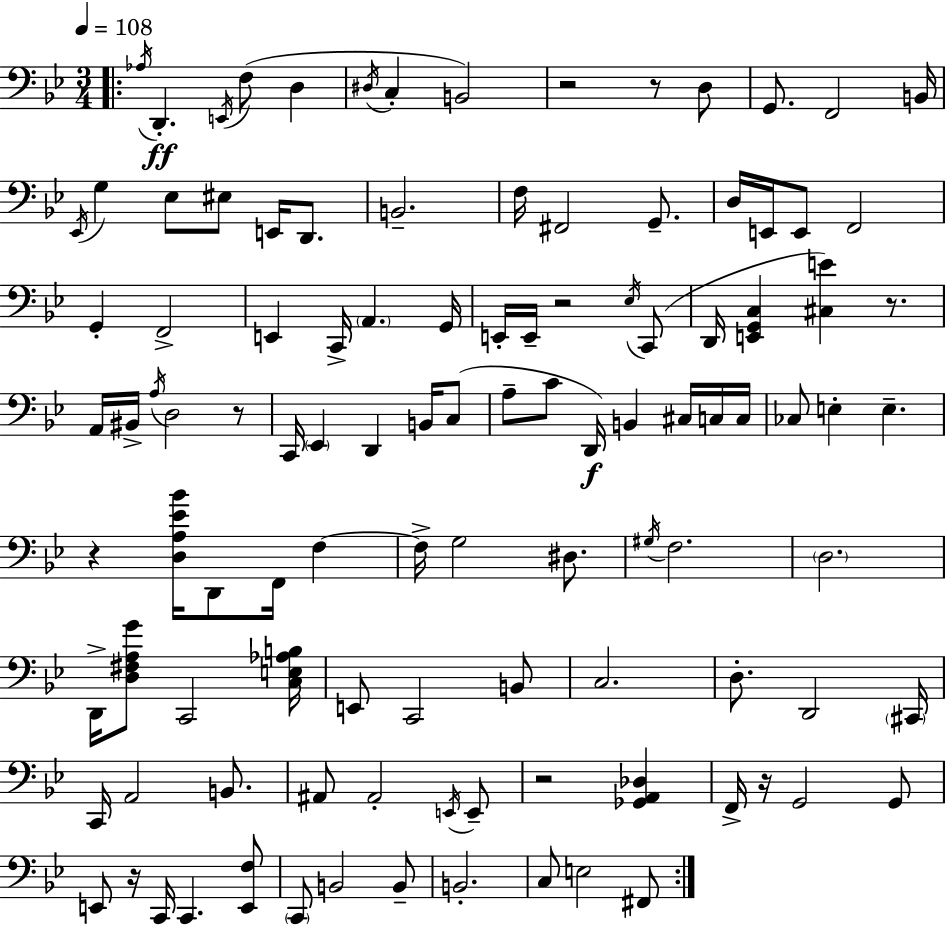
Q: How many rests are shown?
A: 9